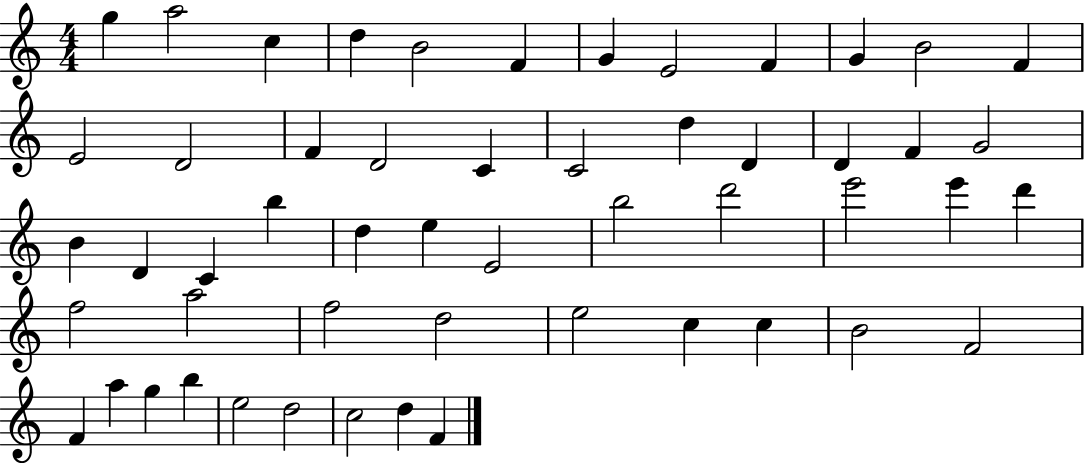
X:1
T:
M:4/4
L:1/8
K:C
g2 a4 c2 | d2 B4 F2 | G2 E4 F2 | G2 B4 F2 |
E4 D4 | F2 D4 C2 | C4 d2 D2 | D2 F2 G4 |
B2 D2 C2 b2 | d2 e2 E4 | b4 d'4 | e'4 e'2 d'2 |
f4 a4 | f4 d4 | e4 c2 c2 | B4 F4 |
F2 a2 g2 b2 | e4 d4 | c4 d2 F2 |]